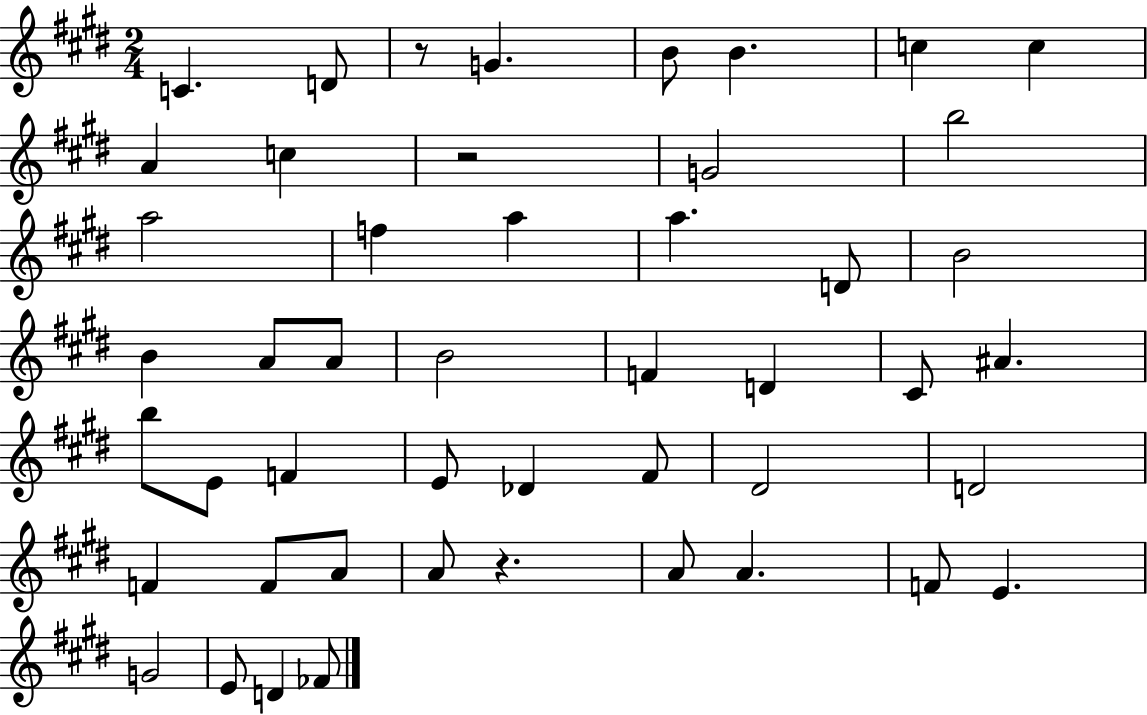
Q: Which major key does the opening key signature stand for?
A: E major